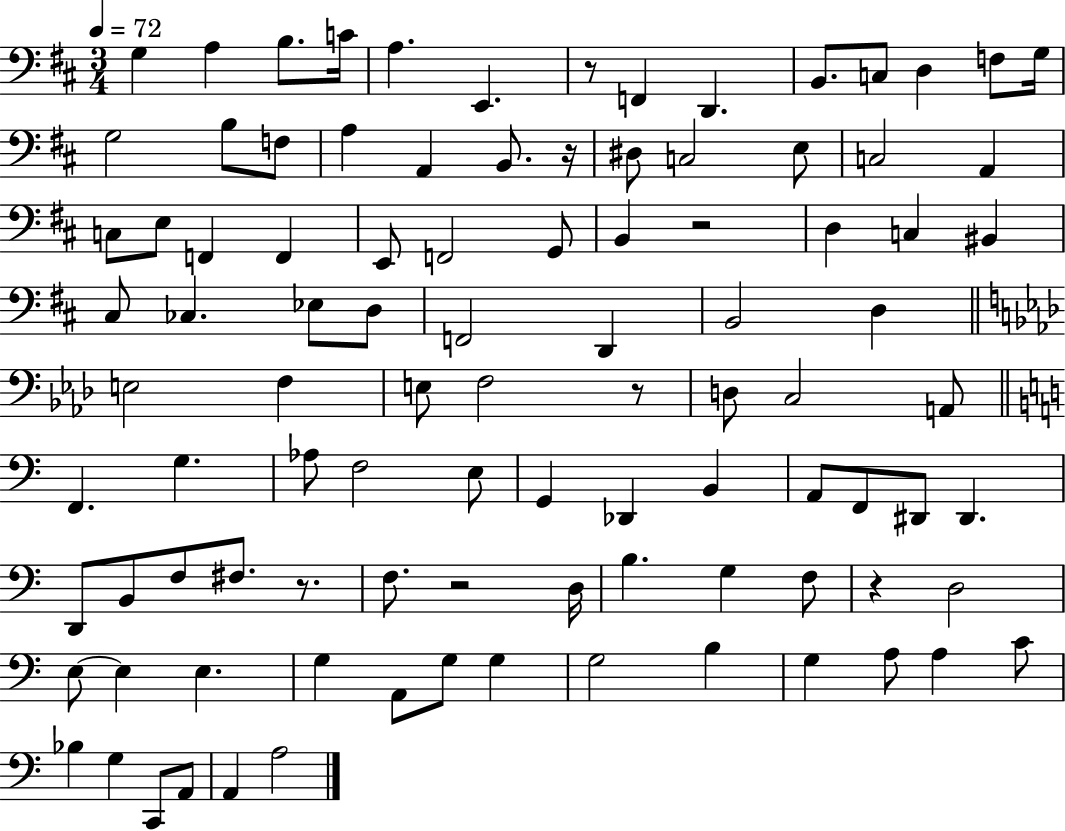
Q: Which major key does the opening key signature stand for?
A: D major